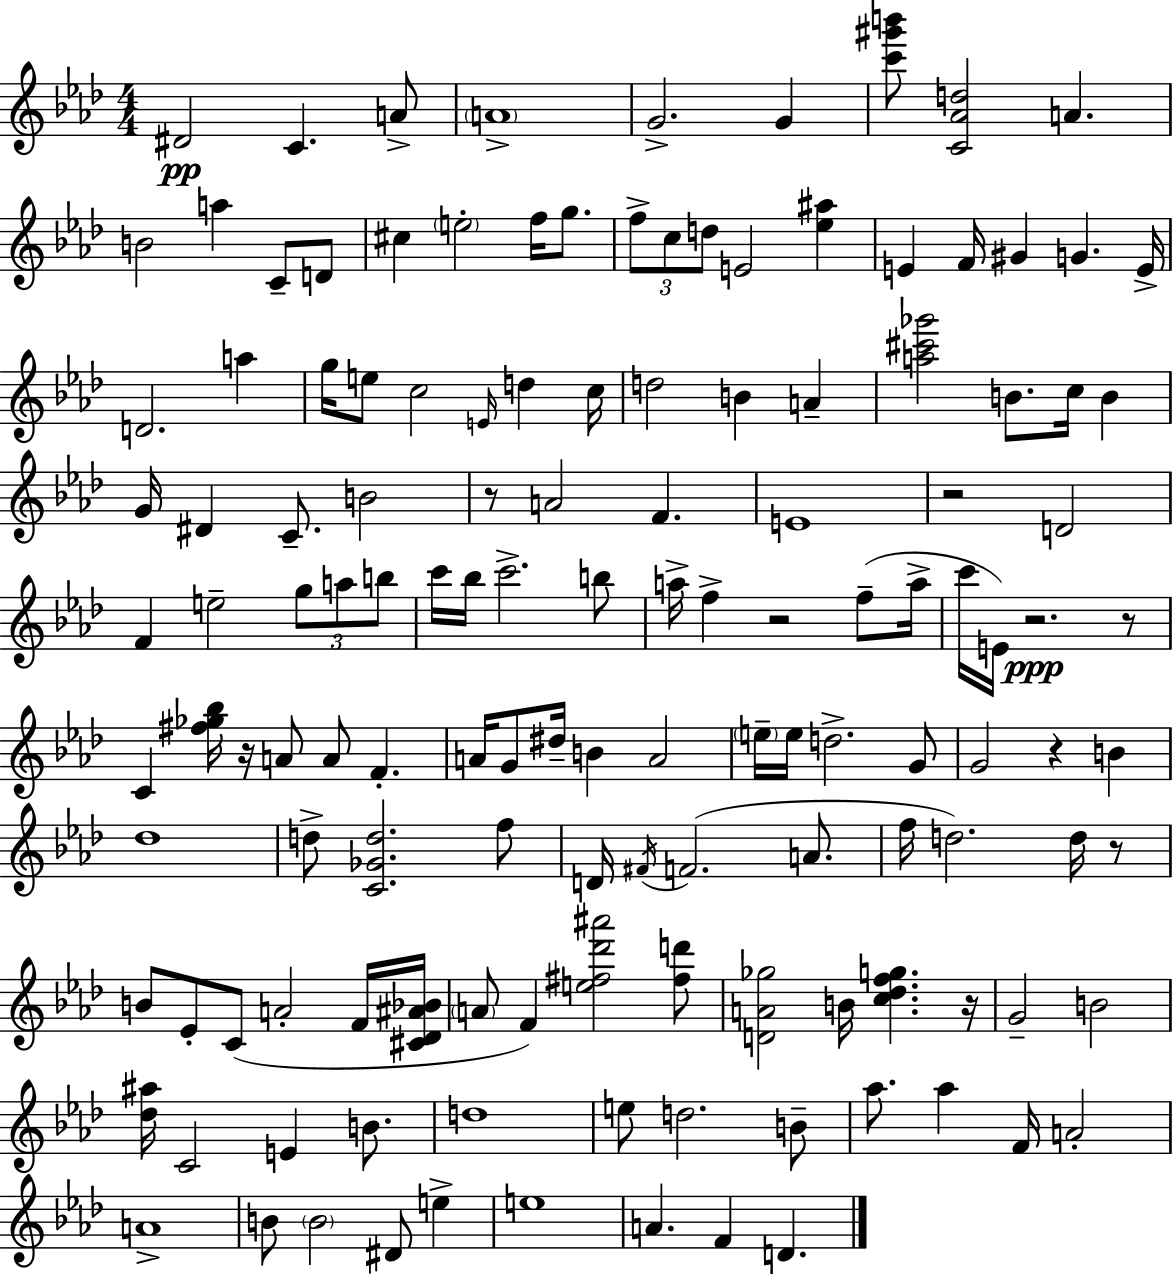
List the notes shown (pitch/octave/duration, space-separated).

D#4/h C4/q. A4/e A4/w G4/h. G4/q [C6,G#6,B6]/e [C4,Ab4,D5]/h A4/q. B4/h A5/q C4/e D4/e C#5/q E5/h F5/s G5/e. 3(F5/e C5/e D5/e) E4/h [Eb5,A#5]/q E4/q F4/s G#4/q G4/q. E4/s D4/h. A5/q G5/s E5/e C5/h {E4/s} D5/q C5/s D5/h B4/q A4/q [A5,C#6,Gb6]/h B4/e. C5/s B4/q G4/s D#4/q C4/e. B4/h R/e A4/h F4/q. E4/w R/h D4/h F4/q E5/h 3(G5/e A5/e B5/e) C6/s Bb5/s C6/h. B5/e A5/s F5/q R/h F5/e A5/s C6/s E4/s R/h. R/e C4/q [F#5,Gb5,Bb5]/s R/s A4/e A4/e F4/q. A4/s G4/e D#5/s B4/q A4/h E5/s E5/s D5/h. G4/e G4/h R/q B4/q Db5/w D5/e [C4,Gb4,D5]/h. F5/e D4/s {F#4/s} F4/h. A4/e. F5/s D5/h. D5/s R/e B4/e Eb4/e C4/e A4/h F4/s [C#4,Db4,A#4,Bb4]/s A4/e F4/q [E5,F#5,Db6,A#6]/h [F#5,D6]/e [D4,A4,Gb5]/h B4/s [C5,Db5,F5,G5]/q. R/s G4/h B4/h [Db5,A#5]/s C4/h E4/q B4/e. D5/w E5/e D5/h. B4/e Ab5/e. Ab5/q F4/s A4/h A4/w B4/e B4/h D#4/e E5/q E5/w A4/q. F4/q D4/q.